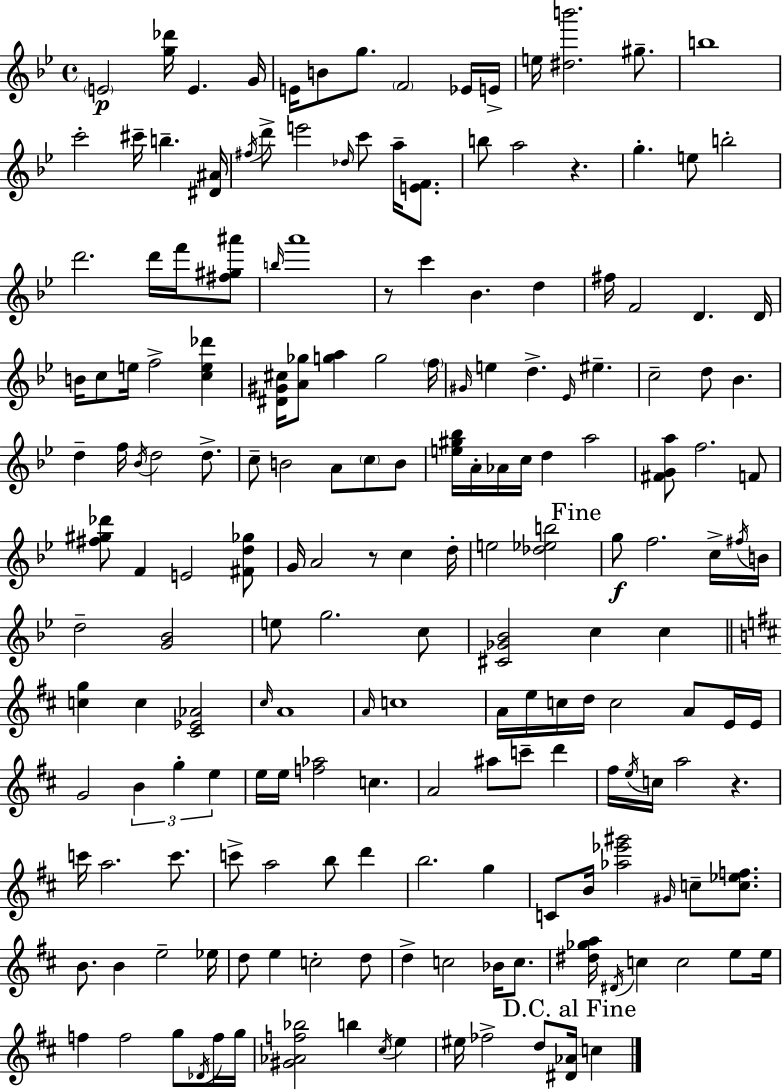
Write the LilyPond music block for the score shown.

{
  \clef treble
  \time 4/4
  \defaultTimeSignature
  \key bes \major
  \parenthesize e'2\p <g'' des'''>16 e'4. g'16 | e'16 b'8 g''8. \parenthesize f'2 ees'16 e'16-> | e''16 <dis'' b'''>2. gis''8.-- | b''1 | \break c'''2-. cis'''16-- b''4.-- <dis' ais'>16 | \acciaccatura { fis''16 } d'''8-> e'''2 \grace { des''16 } c'''8 a''16-- <e' f'>8. | b''8 a''2 r4. | g''4.-. e''8 b''2-. | \break d'''2. d'''16 f'''16 <fis'' gis'' ais'''>8 | \grace { b''16 } a'''1 | r8 c'''4 bes'4. d''4 | fis''16 f'2 d'4. d'16 | \break b'16 c''8 e''16 f''2-> <c'' e'' des'''>4 | <dis' gis' cis''>16 <a' ges''>8 <g'' a''>4 g''2 \parenthesize f''16 | \grace { gis'16 } e''4 d''4.-> \grace { ees'16 } eis''4.-- | c''2-- d''8 bes'4. | \break d''4-- f''16 \acciaccatura { bes'16 } d''2 d''8.-> | c''8-- b'2 a'8 \parenthesize c''8 b'8 | <e'' gis'' bes''>16 a'16-. aes'16 c''16 d''4 a''2 | <fis' g' a''>8 f''2. f'8 | \break <fis'' gis'' des'''>8 f'4 e'2 <fis' d'' ges''>8 | g'16 a'2 r8 c''4 d''16-. | e''2 <des'' ees'' b''>2 | \once \override Score.RehearsalMark.break-visibility = #begin-of-line-invisible \once \override Score.RehearsalMark.self-alignment-X = #RIGHT \mark "Fine" g''8\f f''2. c''16-> \acciaccatura { fis''16 } b'16 | \break d''2-- <g' bes'>2 | e''8 g''2. c''8 | <cis' ges' bes'>2 c''4 c''4 | \bar "||" \break \key d \major <c'' g''>4 c''4 <cis' ees' aes'>2 | \grace { cis''16 } a'1 | \grace { a'16 } c''1 | a'16 e''16 c''16 d''16 c''2 a'8 e'16 e'16 | \break g'2 \tuplet 3/2 { b'4 g''4-. e''4 } | e''16 e''16 <f'' aes''>2 c''4. | a'2 ais''8 c'''8-- d'''4 | fis''16 \acciaccatura { e''16 } c''16 a''2 r4. | \break c'''16 a''2. c'''8. | c'''8-> a''2 b''8 d'''4 | b''2. g''4 | c'8 b'16 <aes'' ees''' gis'''>2 \grace { gis'16 } c''8-- <c'' ees'' f''>8. | \break b'8. b'4 e''2-- ees''16 | d''8 e''4 c''2-. d''8 | d''4-> c''2 bes'16 c''8. | <dis'' ges'' a''>16 \acciaccatura { dis'16 } c''4 c''2 e''8 e''16 | \break f''4 f''2 g''8 \acciaccatura { des'16 } f''16 g''16 | <gis' aes' f'' bes''>2 b''4 \acciaccatura { cis''16 } e''4 | eis''16 fes''2-> d''8 <dis' aes'>16 c''4 | \once \override Score.RehearsalMark.break-visibility = #begin-of-line-invisible \once \override Score.RehearsalMark.self-alignment-X = #RIGHT \mark "D.C. al Fine" \bar "|."
}